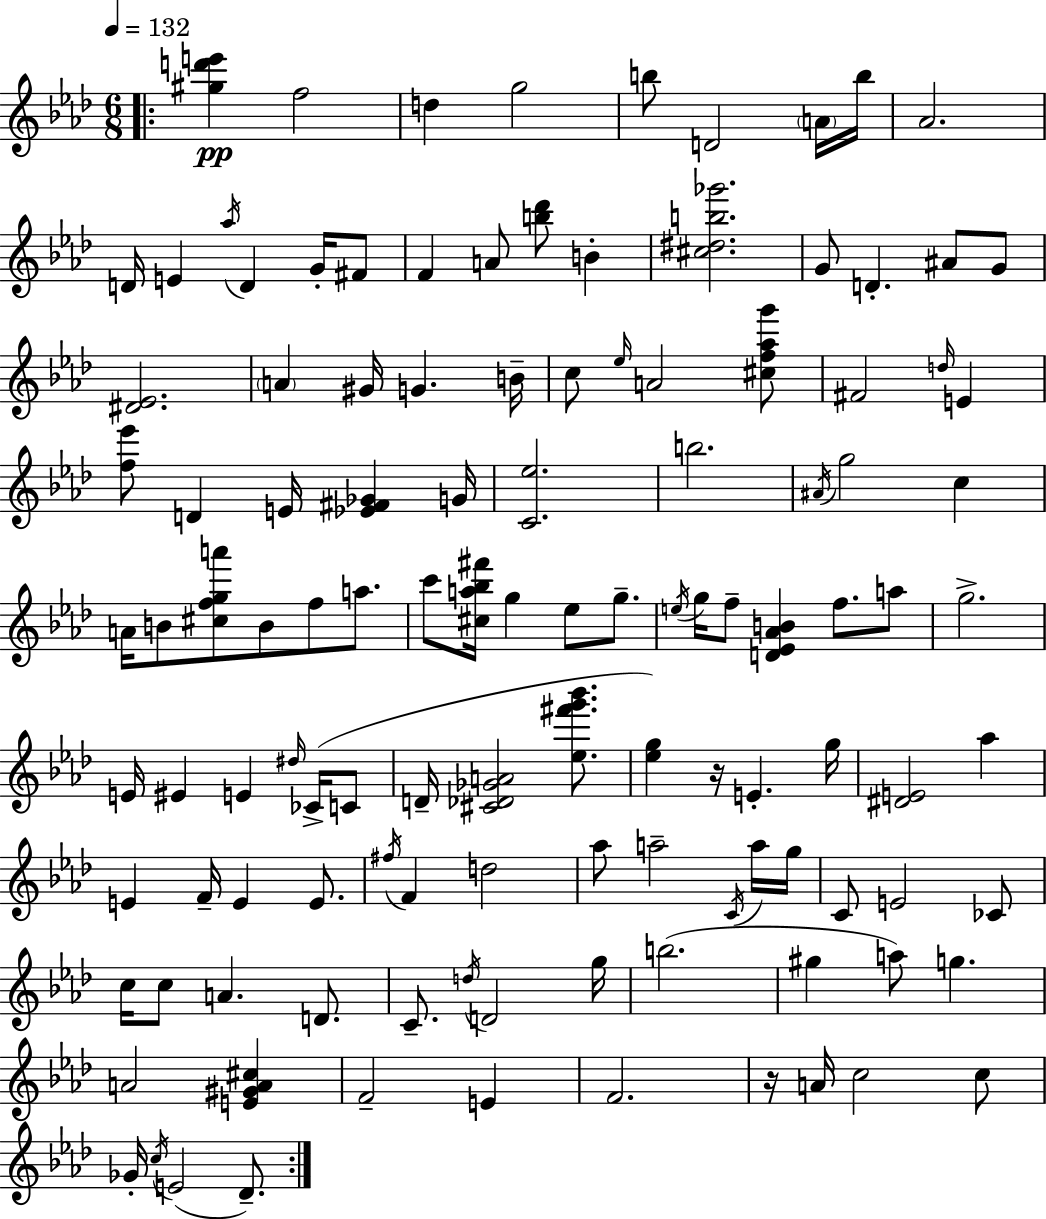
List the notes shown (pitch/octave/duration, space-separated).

[G#5,D6,E6]/q F5/h D5/q G5/h B5/e D4/h A4/s B5/s Ab4/h. D4/s E4/q {Ab5/s} D4/q G4/s F#4/e F4/q A4/e [B5,Db6]/e B4/q [C#5,D#5,B5,Gb6]/h. G4/e D4/q. A#4/e G4/e [D#4,Eb4]/h. A4/q G#4/s G4/q. B4/s C5/e {Eb5/s} A4/h [C#5,F5,Ab5,G6]/e F#4/h {D5/s} E4/q [F5,Eb6]/e D4/q E4/s [Eb4,F#4,Gb4]/q G4/s [C4,Eb5]/h. B5/h. {A#4/s} G5/h C5/q A4/s B4/e [C#5,F5,G5,A6]/e B4/e F5/e A5/e. C6/e [C#5,A5,Bb5,F#6]/s G5/q Eb5/e G5/e. {E5/s} G5/s F5/e [D4,Eb4,Ab4,B4]/q F5/e. A5/e G5/h. E4/s E#4/q E4/q {D#5/s} Cb4/s C4/e D4/s [C#4,Db4,Gb4,A4]/h [Eb5,F#6,G6,Bb6]/e. [Eb5,G5]/q R/s E4/q. G5/s [D#4,E4]/h Ab5/q E4/q F4/s E4/q E4/e. {F#5/s} F4/q D5/h Ab5/e A5/h {C4/s} A5/s G5/s C4/e E4/h Cb4/e C5/s C5/e A4/q. D4/e. C4/e. {D5/s} D4/h G5/s B5/h. G#5/q A5/e G5/q. A4/h [E4,G#4,A4,C#5]/q F4/h E4/q F4/h. R/s A4/s C5/h C5/e Gb4/s {C5/s} E4/h Db4/e.